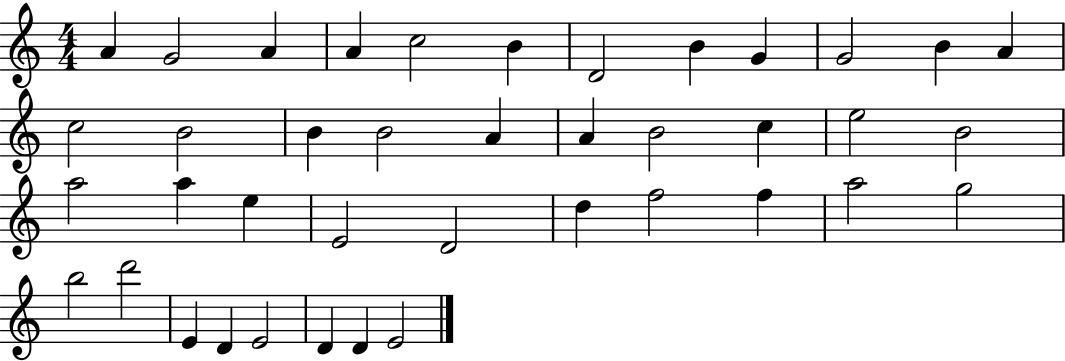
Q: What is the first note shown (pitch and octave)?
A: A4